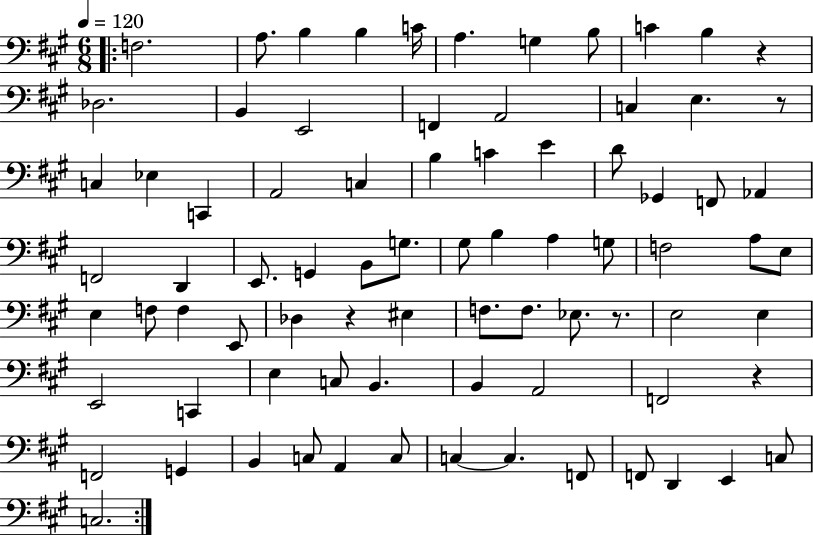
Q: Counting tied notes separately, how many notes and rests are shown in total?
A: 80